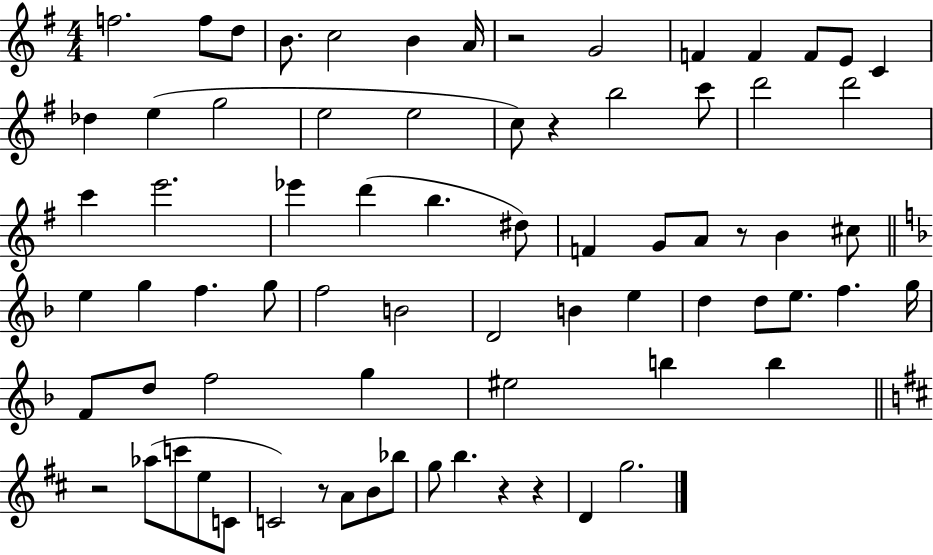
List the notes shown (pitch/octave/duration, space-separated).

F5/h. F5/e D5/e B4/e. C5/h B4/q A4/s R/h G4/h F4/q F4/q F4/e E4/e C4/q Db5/q E5/q G5/h E5/h E5/h C5/e R/q B5/h C6/e D6/h D6/h C6/q E6/h. Eb6/q D6/q B5/q. D#5/e F4/q G4/e A4/e R/e B4/q C#5/e E5/q G5/q F5/q. G5/e F5/h B4/h D4/h B4/q E5/q D5/q D5/e E5/e. F5/q. G5/s F4/e D5/e F5/h G5/q E#5/h B5/q B5/q R/h Ab5/e C6/e E5/e C4/e C4/h R/e A4/e B4/e Bb5/e G5/e B5/q. R/q R/q D4/q G5/h.